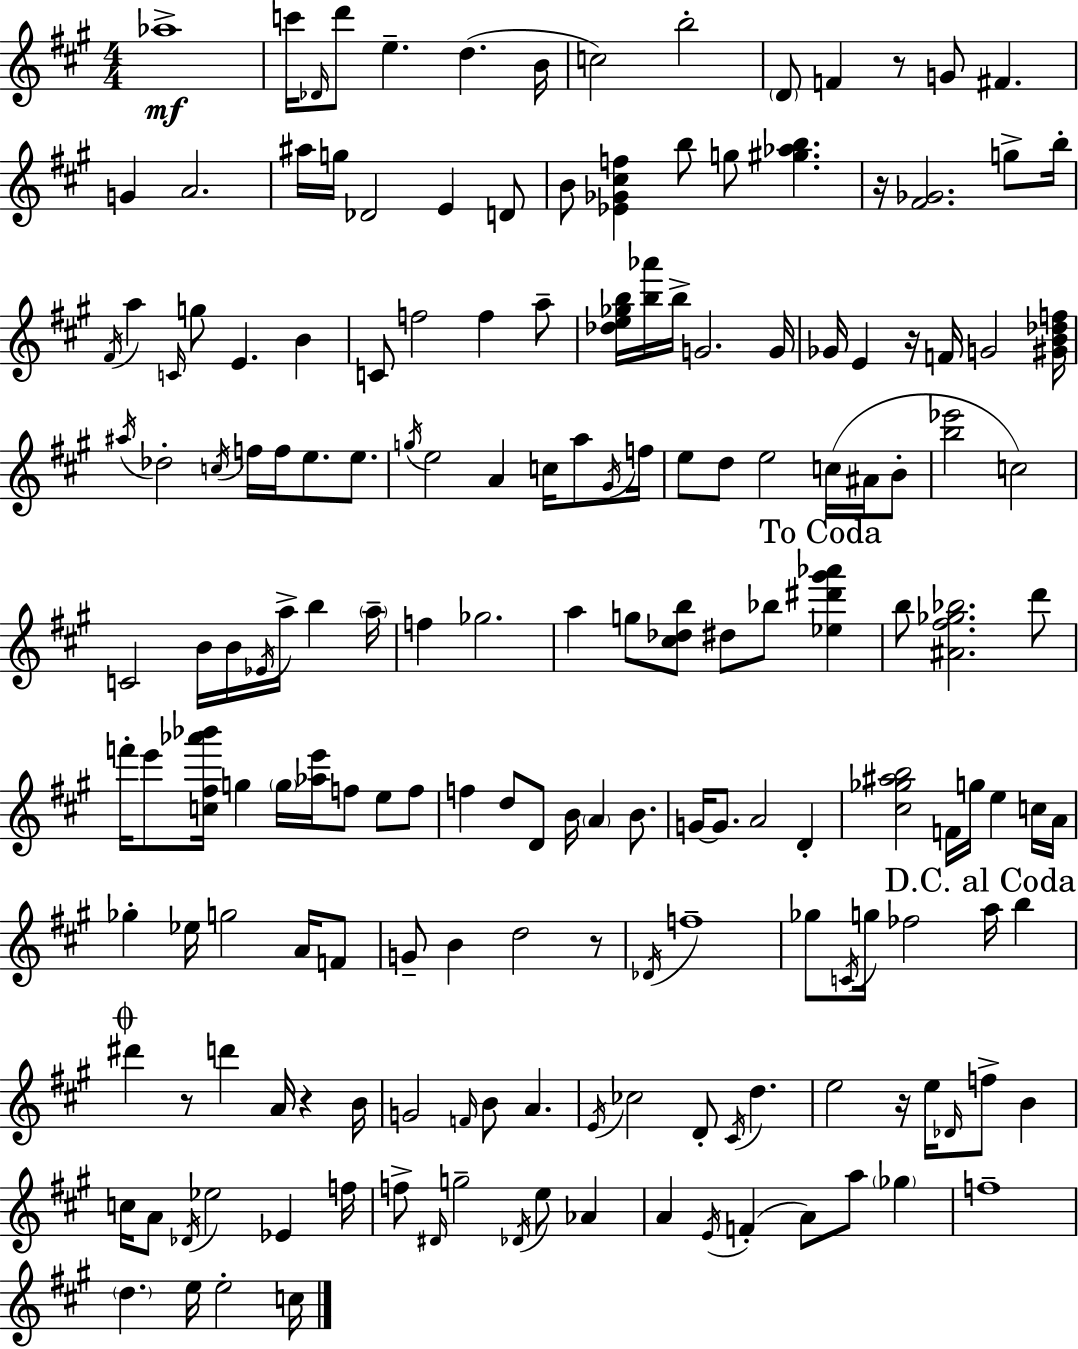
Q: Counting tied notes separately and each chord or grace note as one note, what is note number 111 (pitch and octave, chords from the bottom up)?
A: E5